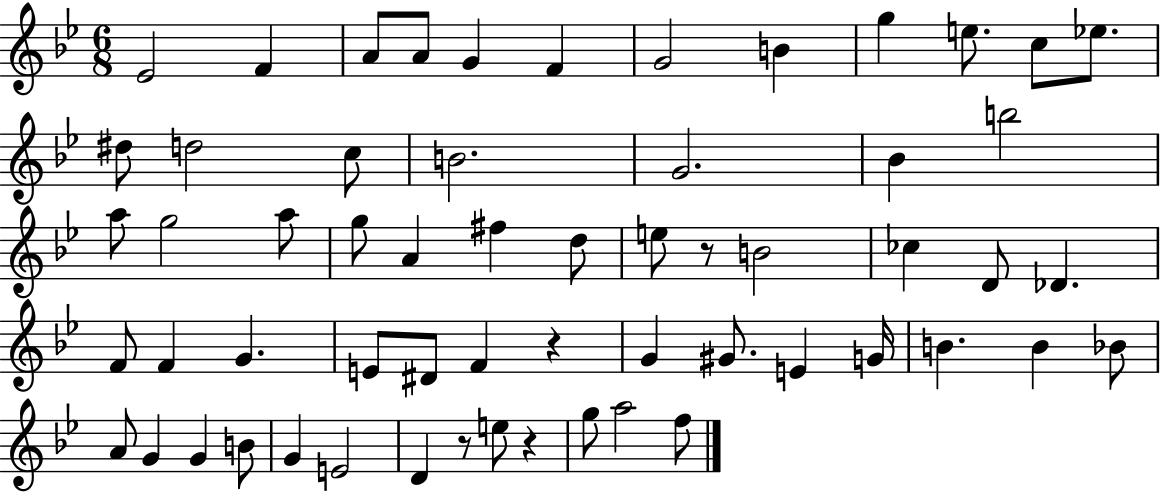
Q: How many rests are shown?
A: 4